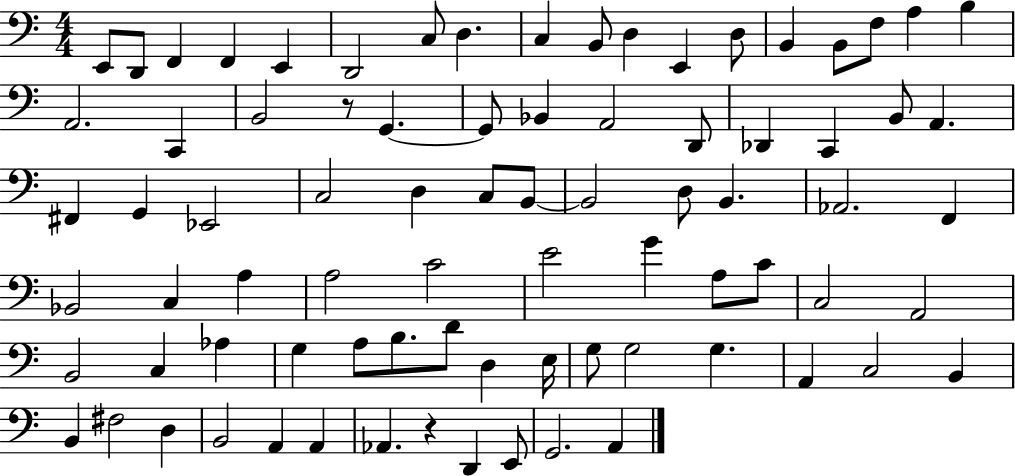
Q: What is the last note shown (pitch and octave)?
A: A2